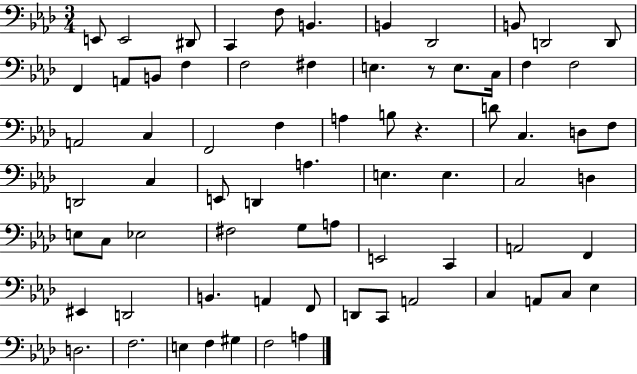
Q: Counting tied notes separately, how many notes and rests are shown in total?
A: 72